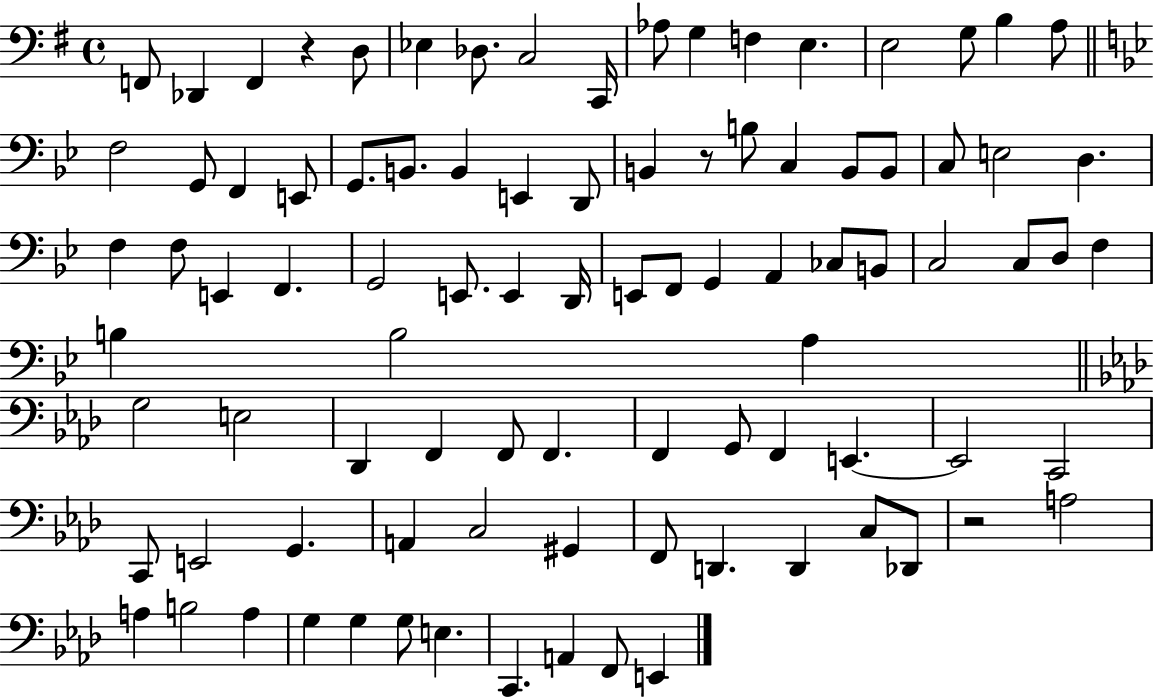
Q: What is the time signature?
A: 4/4